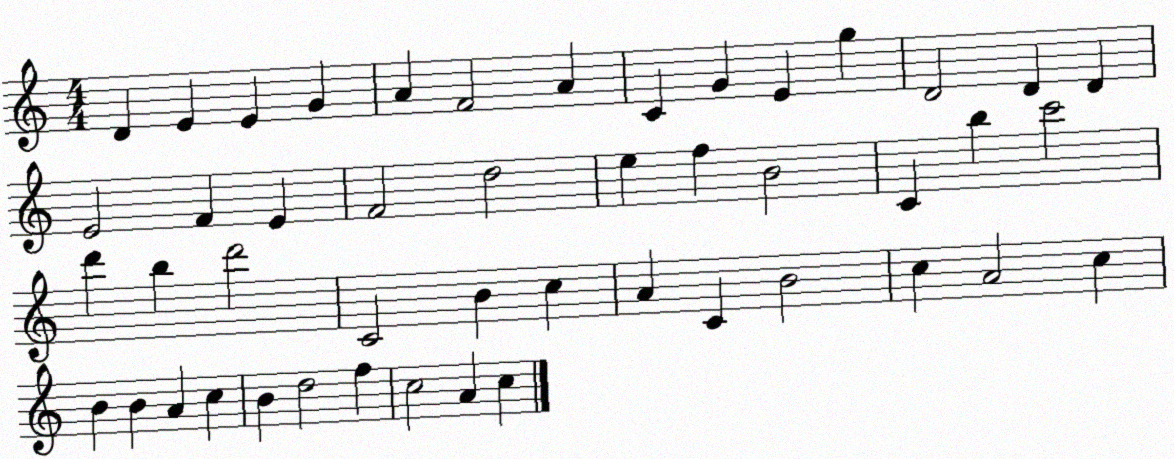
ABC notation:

X:1
T:
M:4/4
L:1/8
K:C
D2 E2 E2 G2 | A2 F4 A2 | C2 G2 E2 g2 | D4 D2 D2 |
E4 F2 E2 | F4 d4 | e2 f2 B4 | C2 b2 c'4 |
d'2 b2 d'4 | C4 B2 c2 | A2 C2 B4 | c2 A4 c2 |
B2 B2 A2 c2 | B2 d4 f2 | c4 A2 c2 |]